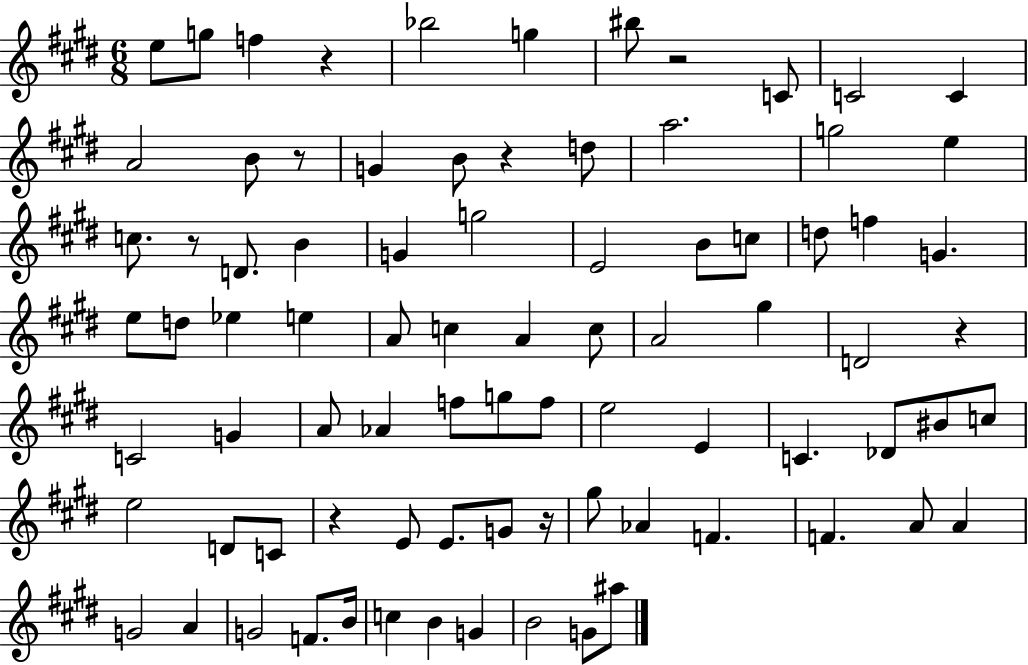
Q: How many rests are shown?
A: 8